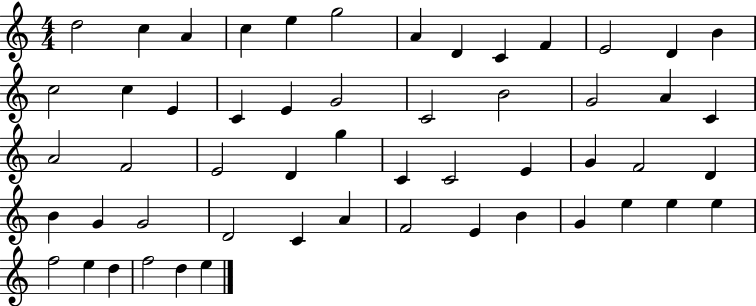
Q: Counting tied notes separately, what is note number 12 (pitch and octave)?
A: D4